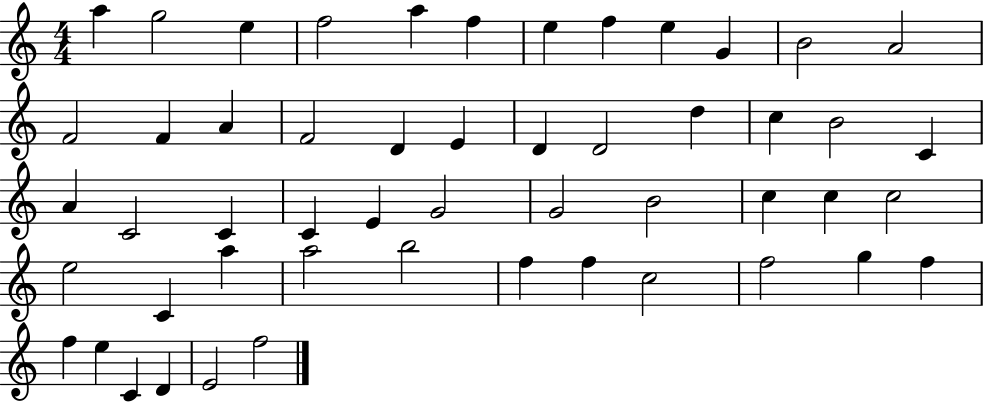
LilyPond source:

{
  \clef treble
  \numericTimeSignature
  \time 4/4
  \key c \major
  a''4 g''2 e''4 | f''2 a''4 f''4 | e''4 f''4 e''4 g'4 | b'2 a'2 | \break f'2 f'4 a'4 | f'2 d'4 e'4 | d'4 d'2 d''4 | c''4 b'2 c'4 | \break a'4 c'2 c'4 | c'4 e'4 g'2 | g'2 b'2 | c''4 c''4 c''2 | \break e''2 c'4 a''4 | a''2 b''2 | f''4 f''4 c''2 | f''2 g''4 f''4 | \break f''4 e''4 c'4 d'4 | e'2 f''2 | \bar "|."
}